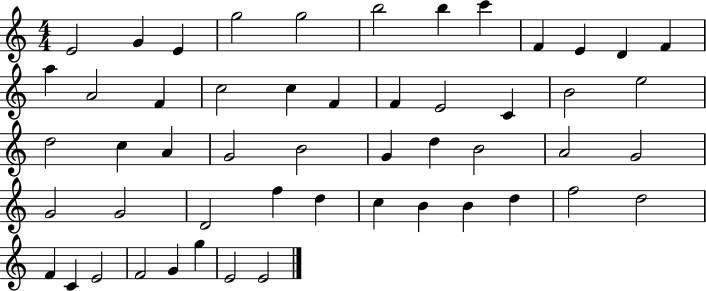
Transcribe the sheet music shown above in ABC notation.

X:1
T:
M:4/4
L:1/8
K:C
E4 G2 E2 | g4 g4 | b4 b2 c'2 | F2 E2 D2 F2 |
a2 A4 F2 | c4 c2 F2 | F2 E4 C2 | B4 e4 |
d4 c2 A2 | G4 B4 | G2 d2 B4 | A4 G4 |
G4 G4 | D4 f2 d2 | c2 B2 B2 d2 | f4 d4 |
F2 C2 E4 | F4 G2 g2 | E4 E4 |]